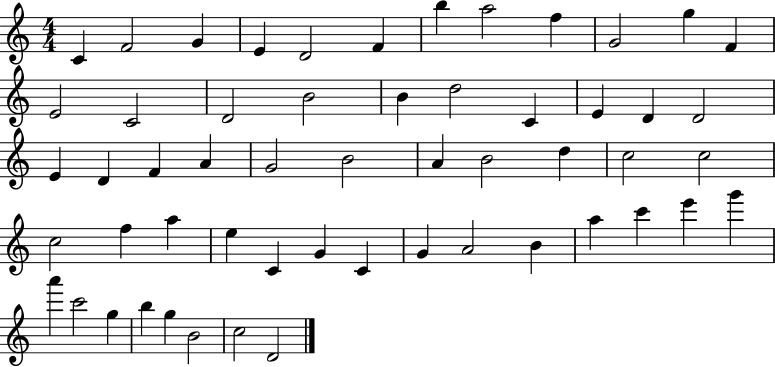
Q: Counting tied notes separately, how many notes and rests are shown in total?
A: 55